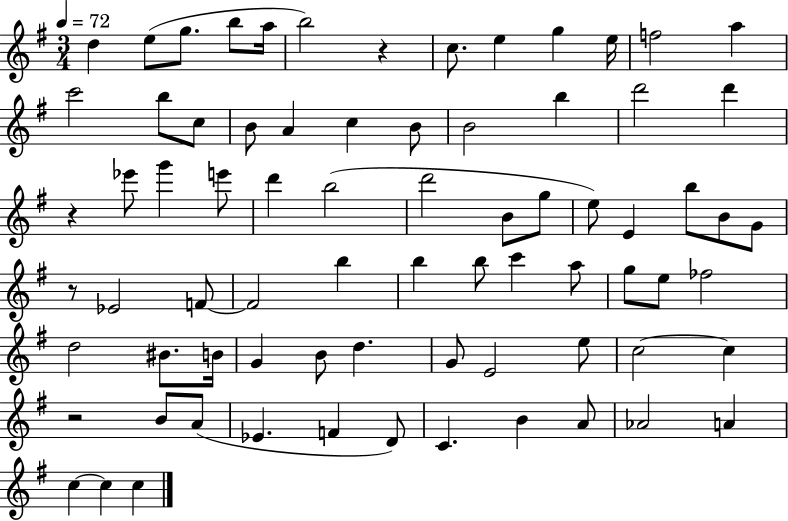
X:1
T:
M:3/4
L:1/8
Q:1/4=72
K:G
d2 (e g3/2 b a/2 | b4) z2 | c3/2 e2 g2 e/2 | =f4 a2 |
c'4 b c | B A2 c2 B | B4 b2 | d'4 d'2 |
z2 _e' g'2 =e' | d'2 (b4 | d'4 B g | e) E2 b B G |
z _E4 =F- | =F4 b2 | b2 b c'2 a | g e _f4 |
d4 ^B3/2 =B/2 | G2 B d3 | G E4 e | c4- c2 |
z4 B (A | _E3 =F2 D) | C3 B2 A | _A4 =A2 |
c2- c2 c2 |]